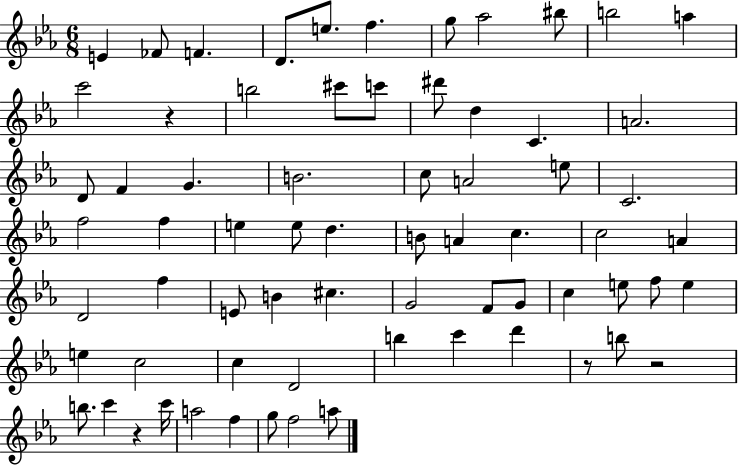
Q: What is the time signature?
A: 6/8